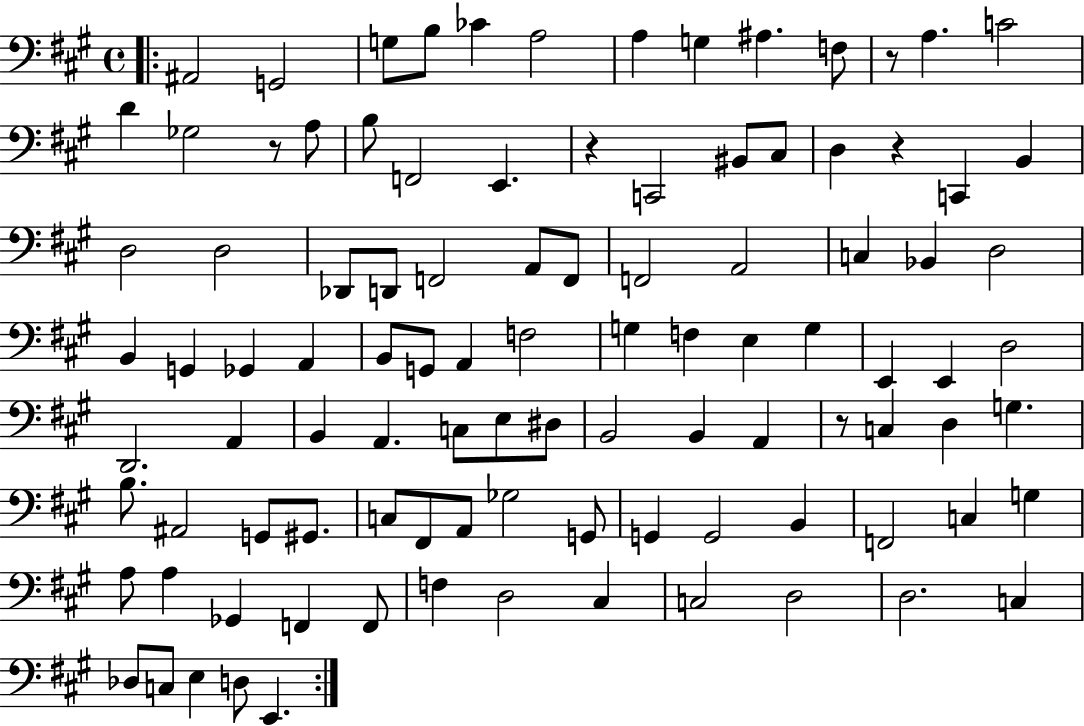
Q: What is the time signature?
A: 4/4